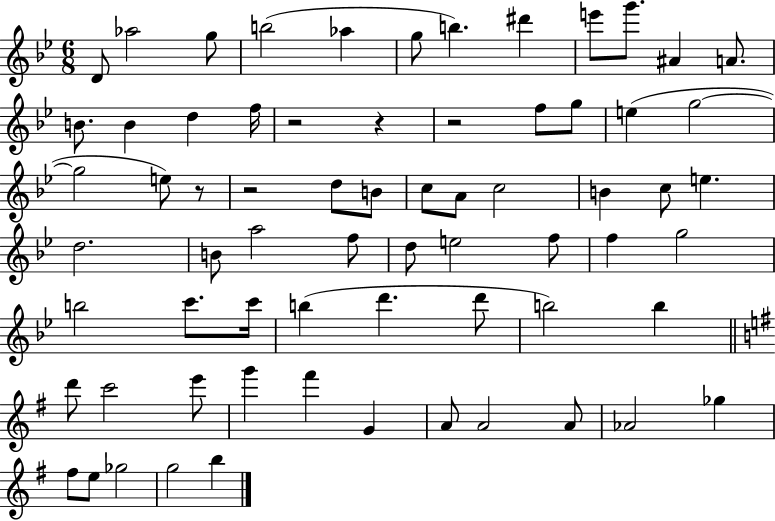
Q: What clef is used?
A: treble